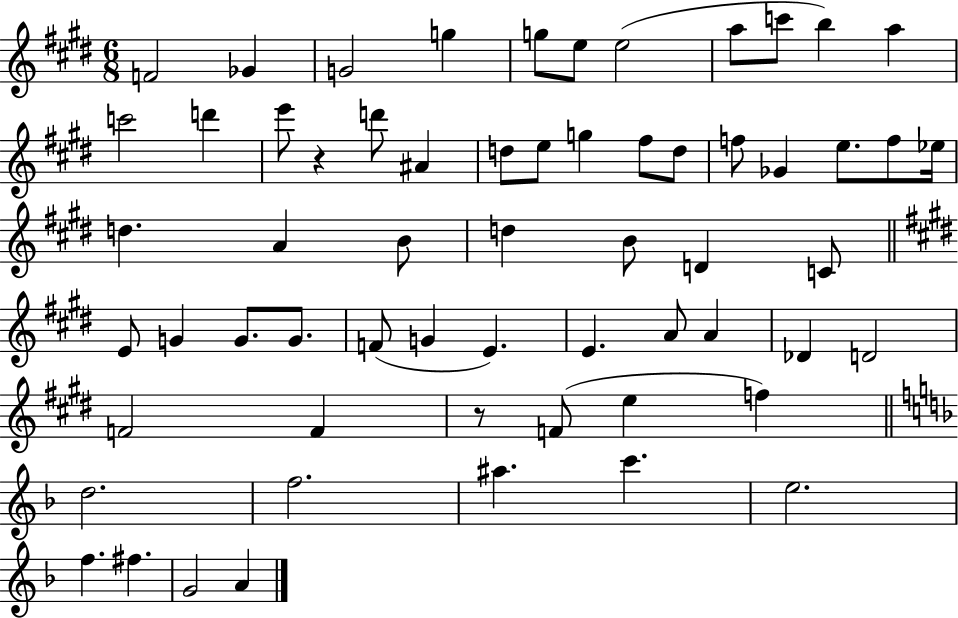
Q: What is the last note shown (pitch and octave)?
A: A4